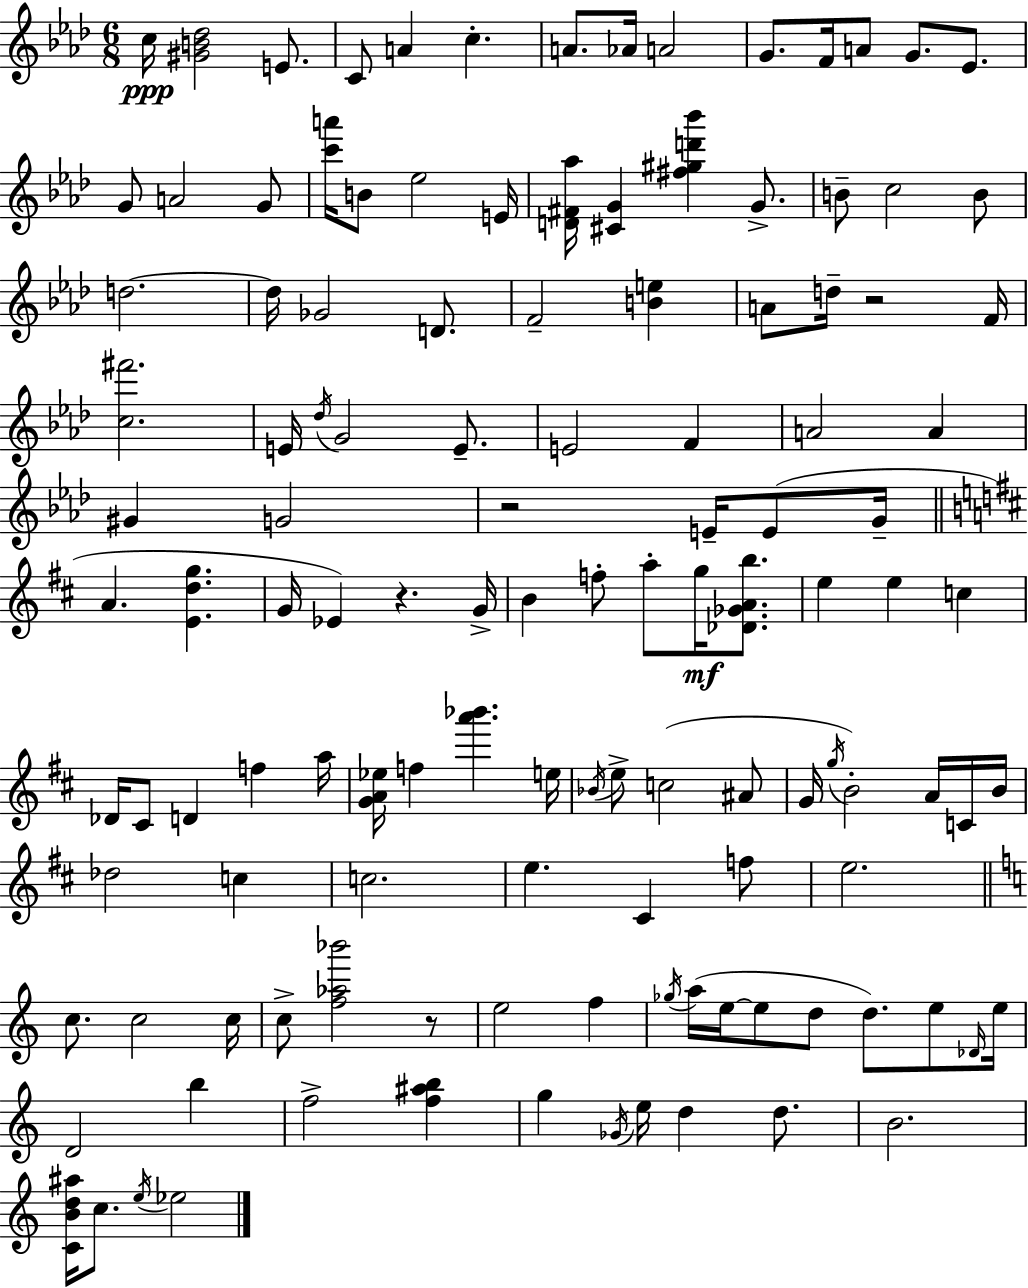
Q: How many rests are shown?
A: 4